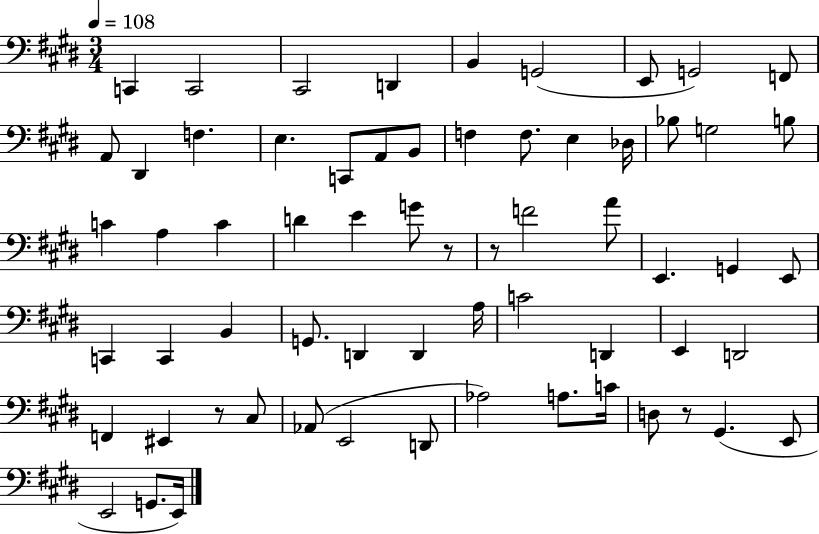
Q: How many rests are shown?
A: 4